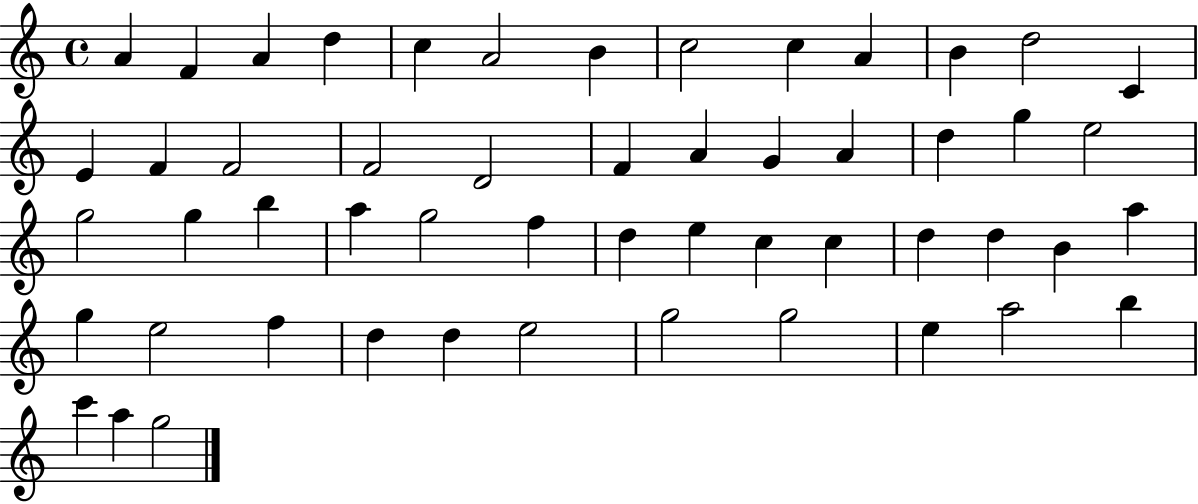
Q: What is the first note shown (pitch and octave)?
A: A4